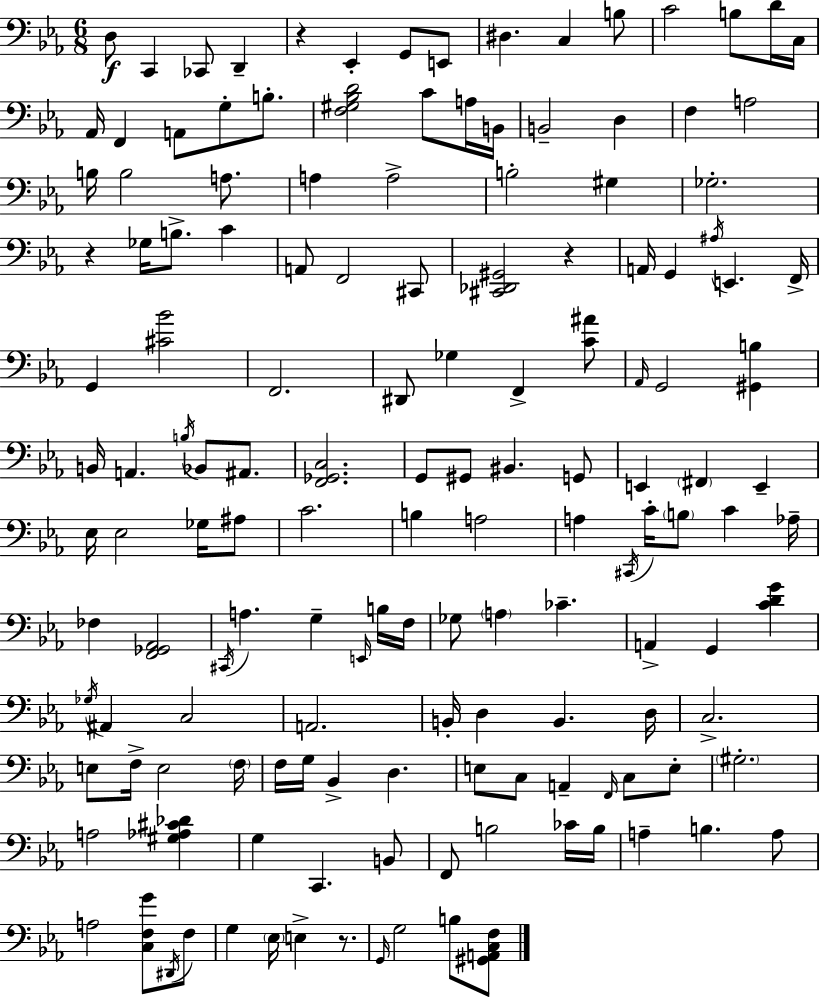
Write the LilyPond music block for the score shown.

{
  \clef bass
  \numericTimeSignature
  \time 6/8
  \key c \minor
  d8\f c,4 ces,8 d,4-- | r4 ees,4-. g,8 e,8 | dis4. c4 b8 | c'2 b8 d'16 c16 | \break aes,16 f,4 a,8 g8-. b8.-. | <f gis bes d'>2 c'8 a16 b,16 | b,2-- d4 | f4 a2 | \break b16 b2 a8. | a4 a2-> | b2-. gis4 | ges2.-. | \break r4 ges16 b8.-> c'4 | a,8 f,2 cis,8 | <cis, des, gis,>2 r4 | a,16 g,4 \acciaccatura { ais16 } e,4. f,16-> | \break g,4 <cis' bes'>2 | f,2. | dis,8 ges4 f,4-> <c' ais'>8 | \grace { aes,16 } g,2 <gis, b>4 | \break b,16 a,4. \acciaccatura { b16 } bes,8 ais,8. | <f, ges, c>2. | g,8 gis,8 bis,4. g,8 | e,4 \parenthesize fis,4 e,4-- | \break ees16 ees2 ges16 ais8 | c'2. | b4 a2 | a4 \acciaccatura { cis,16 } c'16-. \parenthesize b8 c'4 aes16-- | \break fes4 <f, ges, aes,>2 | \acciaccatura { cis,16 } a4. g4-- \grace { e,16 } b16 f16 | ges8 \parenthesize a4 ces'4.-- | a,4-> g,4 <c' d' g'>4 | \break \acciaccatura { ges16 } ais,4 c2 | a,2. | b,16-. d4 b,4. d16 | c2.-> | \break e8 f16-> e2 \parenthesize f16 | f16 g16 bes,4-> d4. | e8 c8 a,4-- \grace { f,16 } c8 e8-. | \parenthesize gis2.-. | \break a2 <gis aes cis' des'>4 | g4 c,4. b,8 | f,8 b2 ces'16 b16 | a4-- b4. a8 | \break a2 <c f g'>8 \acciaccatura { dis,16 } f8 | g4 \parenthesize ees16 e4-> r8. | \grace { g,16 } g2 b8 <gis, a, c f>8 | \bar "|."
}